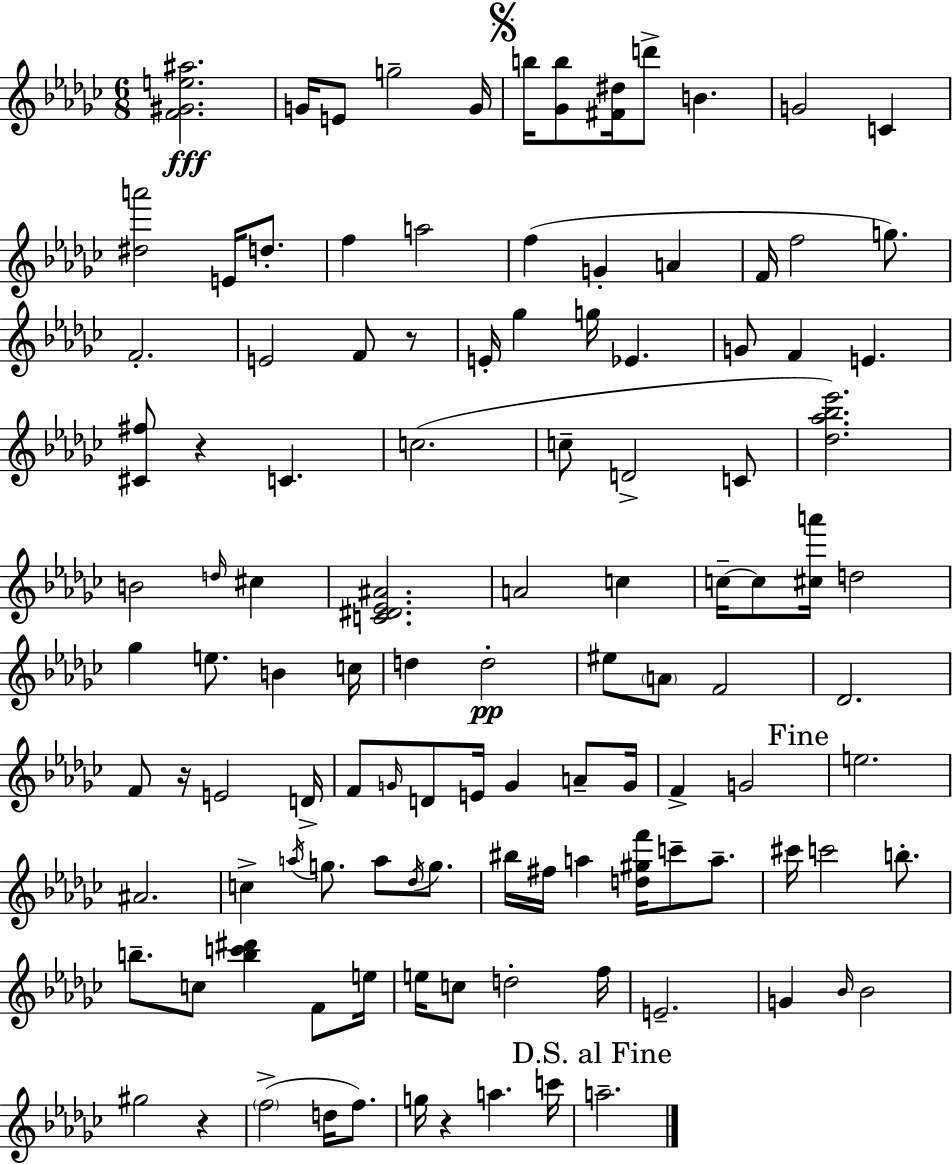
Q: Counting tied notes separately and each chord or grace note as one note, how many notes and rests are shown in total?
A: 115